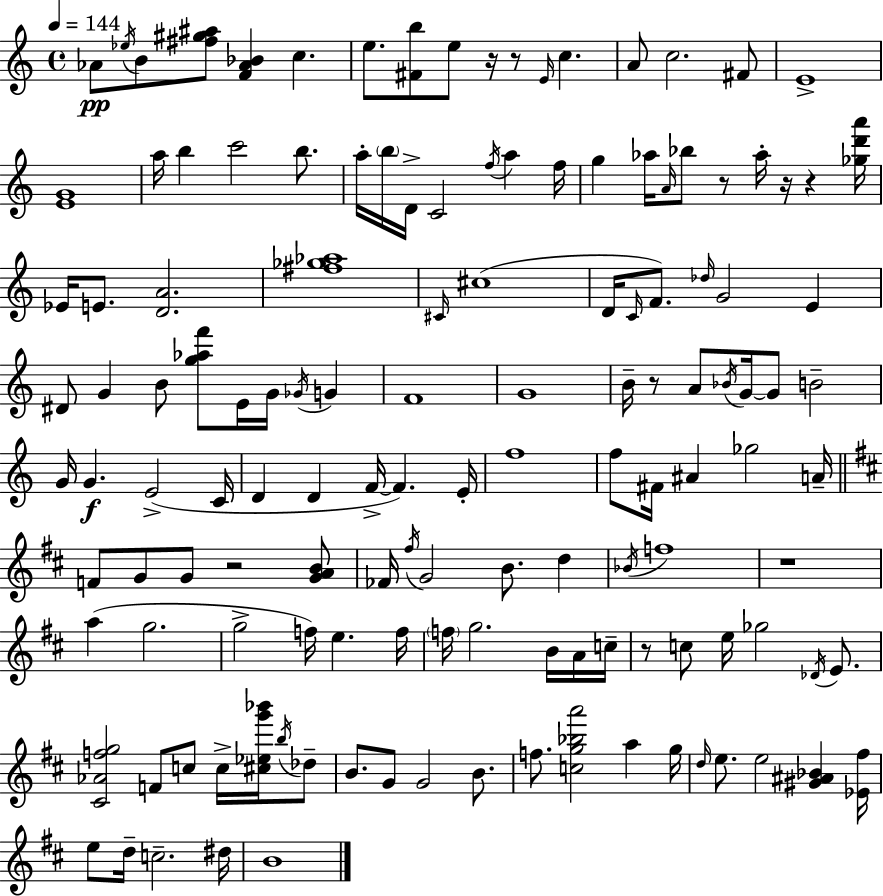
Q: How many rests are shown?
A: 9